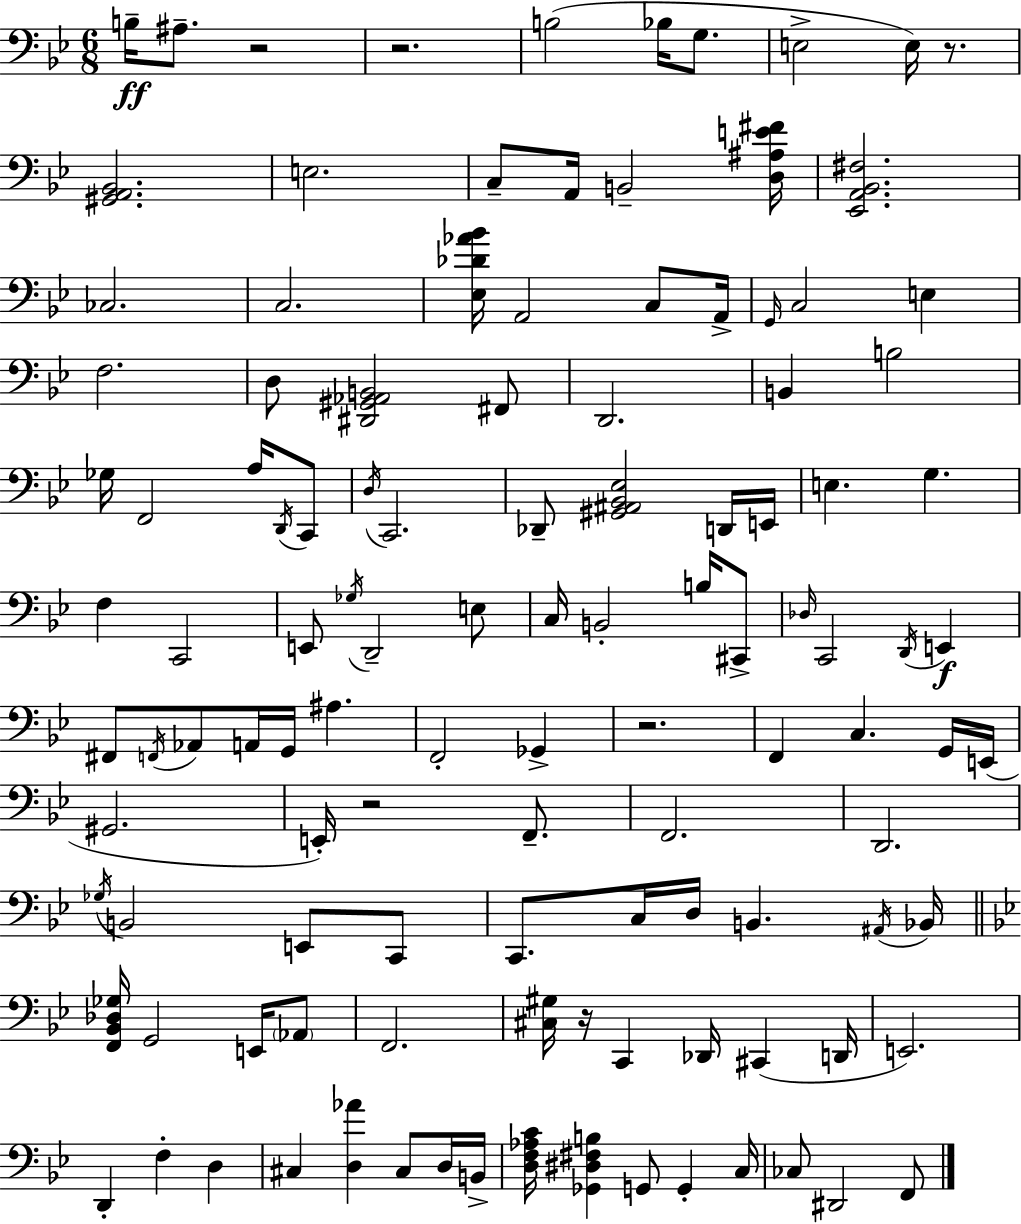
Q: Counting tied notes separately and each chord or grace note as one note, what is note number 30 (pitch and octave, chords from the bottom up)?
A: B3